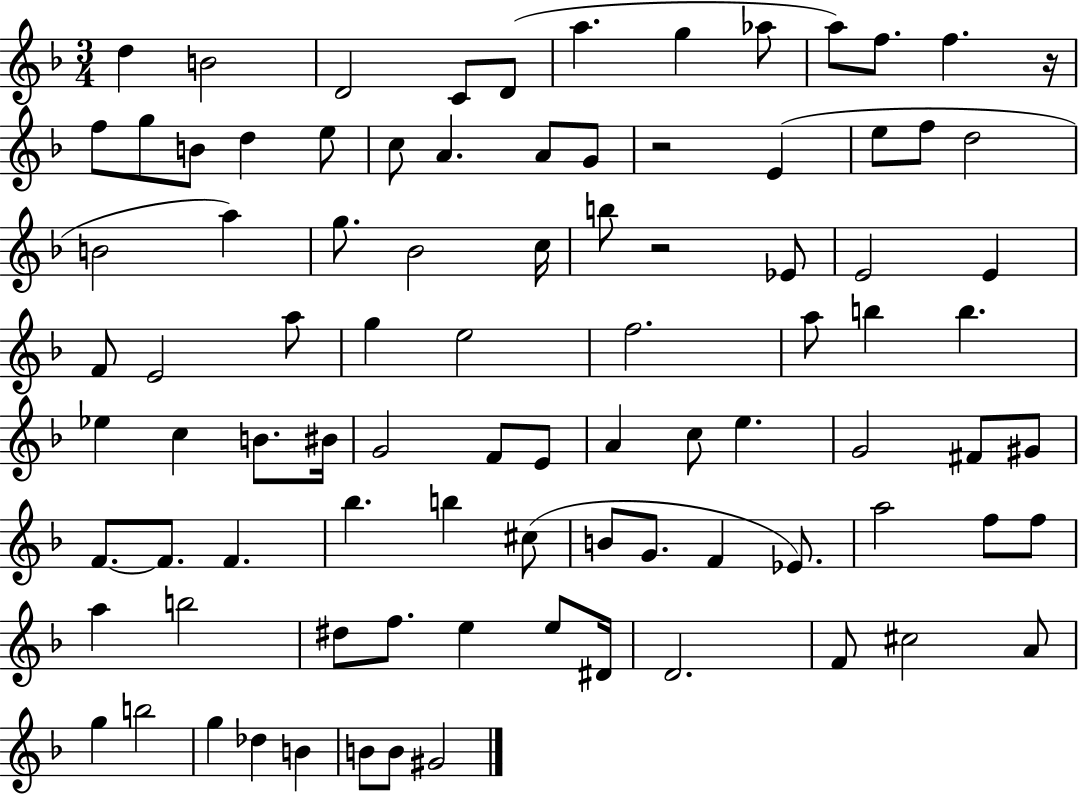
X:1
T:
M:3/4
L:1/8
K:F
d2 =B4 | D4 C (D | a3 g2 _a | a) f3/2 f3 z/2 |
f g =B d2 e | c A3 A G | z4 (E2 | e f d4 |
=B4 a2) | g3/2 B4 c/2 | =b z4 _E | E4 E2 |
F E4 a | g2 e4 | f6 | a =b2 =b3 |
_e2 c2 =B3/2 ^B/2 | G4 F E | A2 c e3 | G4 ^F ^G |
F3/2- F3/2 F3 | b3 =b2 (^c | =B G3/2 F2 _E3/2) | a4 f f |
a2 =b4 | ^d f3/2 e2 e ^D/2 | D6 | F ^c4 A |
g2 =b4 | g2 _d2 =B2 | =B =B ^G4 |]